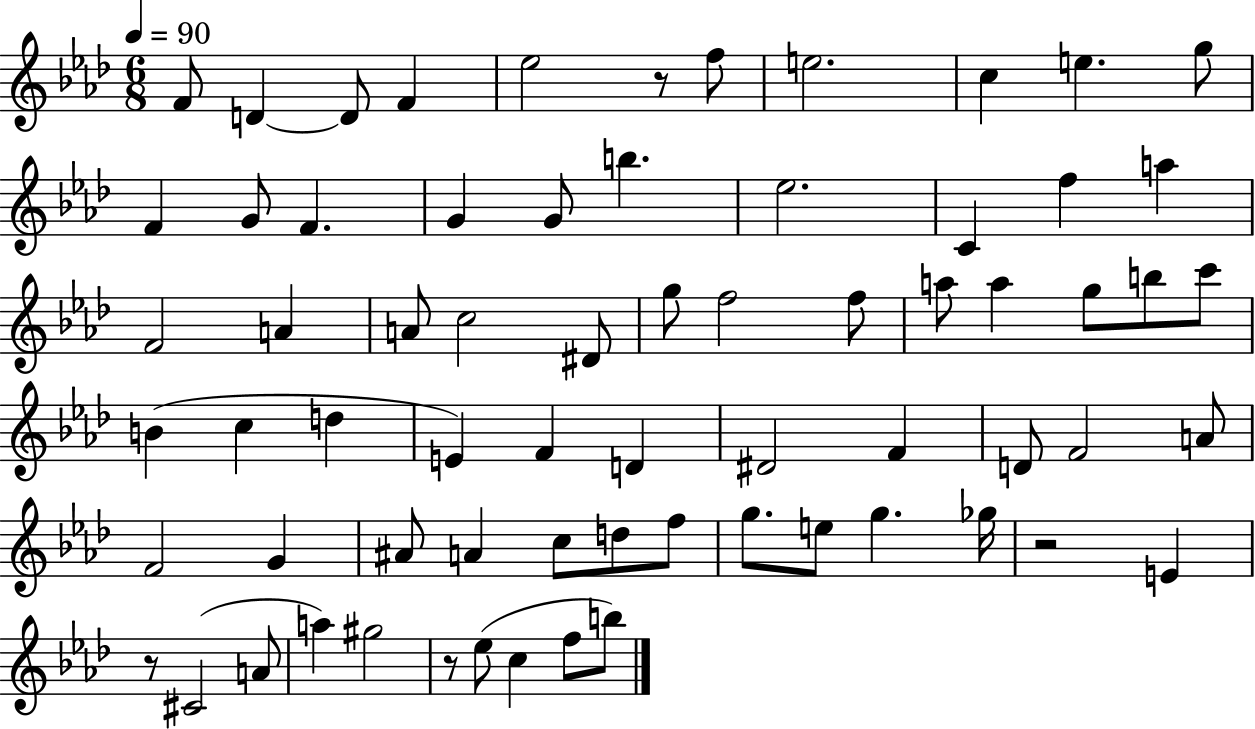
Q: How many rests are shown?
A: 4